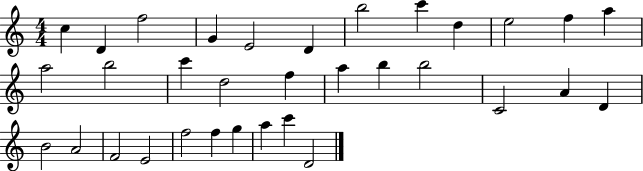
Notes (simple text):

C5/q D4/q F5/h G4/q E4/h D4/q B5/h C6/q D5/q E5/h F5/q A5/q A5/h B5/h C6/q D5/h F5/q A5/q B5/q B5/h C4/h A4/q D4/q B4/h A4/h F4/h E4/h F5/h F5/q G5/q A5/q C6/q D4/h